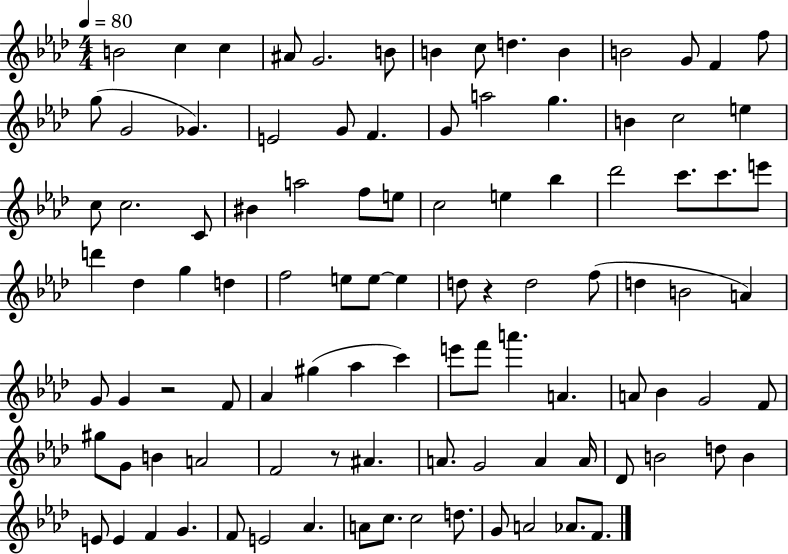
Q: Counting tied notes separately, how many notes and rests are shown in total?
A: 101